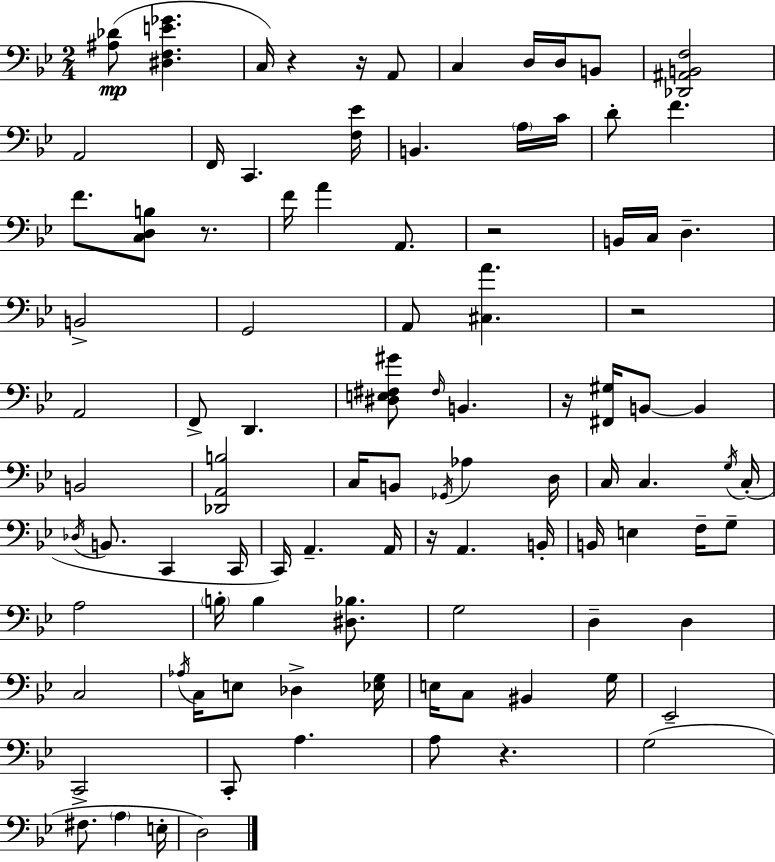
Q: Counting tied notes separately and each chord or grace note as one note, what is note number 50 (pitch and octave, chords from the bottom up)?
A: C3